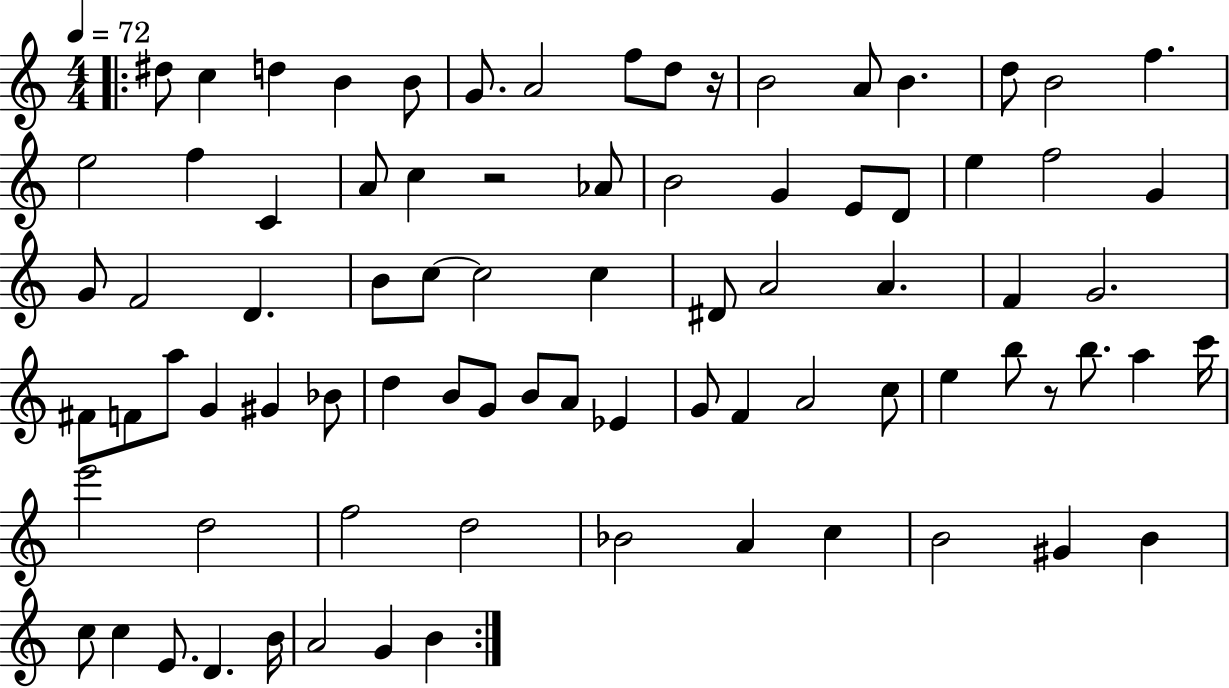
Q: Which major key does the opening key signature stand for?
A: C major